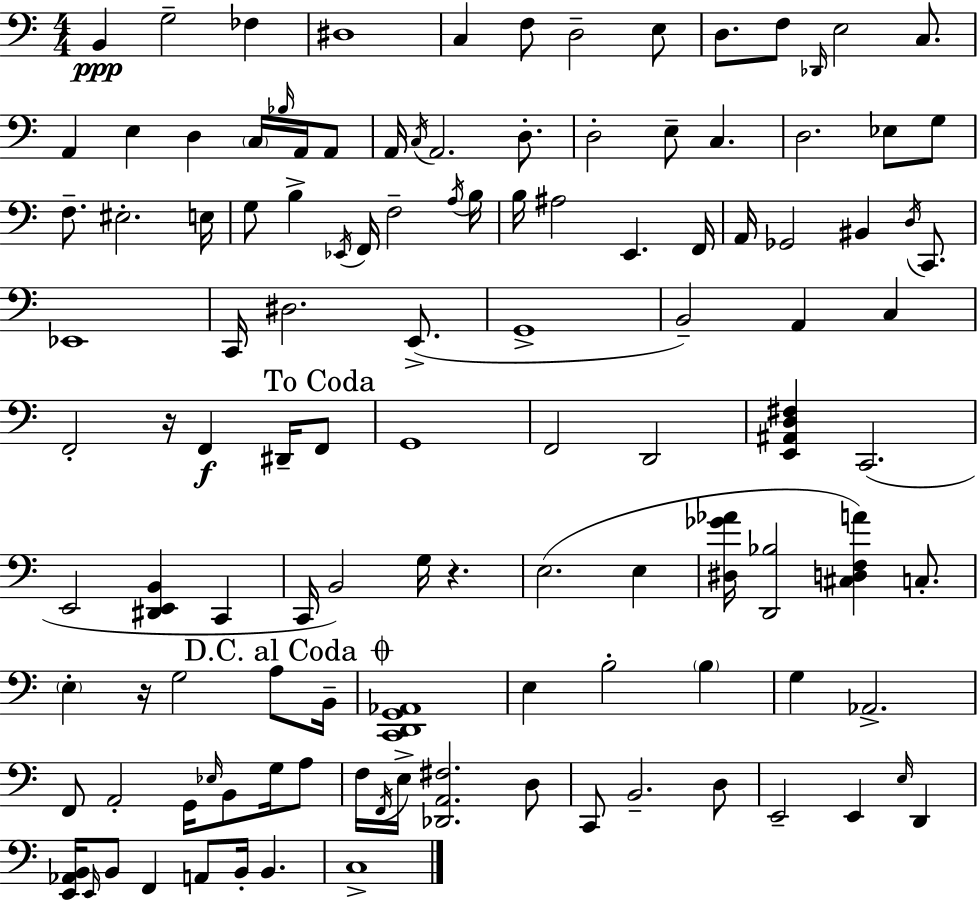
{
  \clef bass
  \numericTimeSignature
  \time 4/4
  \key a \minor
  b,4\ppp g2-- fes4 | dis1 | c4 f8 d2-- e8 | d8. f8 \grace { des,16 } e2 c8. | \break a,4 e4 d4 \parenthesize c16 \grace { bes16 } a,16 a,8 | a,16 \acciaccatura { c16 } a,2. d8.-. | d2-. e8-- c4. | d2. ees8 g8 | \break f8.-- eis2.-. e16 | g8 b4-> \acciaccatura { ees,16 } f,16 f2-- \acciaccatura { a16 } b16 | b16 ais2 e,4. f,16 | a,16 ges,2 bis,4 \acciaccatura { d16 } c,8. | \break ees,1 | c,16 dis2. e,8.->( | g,1-> | b,2--) a,4 c4 | \break f,2-. r16 f,4\f dis,16-- f,8 | \once \override Score.RehearsalMark.break-visibility = #begin-of-line-invisible \once \override Score.RehearsalMark.self-alignment-X = #RIGHT \mark "To Coda" g,1 | f,2 d,2 | <e, ais, d fis>4 c,2.( | \break e,2 <dis, e, b,>4 c,4 | c,16 b,2) g16 r4. | e2.( e4 | <dis ges' aes'>16 <d, bes>2 <cis d f a'>4) c8.-. | \break \parenthesize e4-. r16 g2 a8 b,16-- | \once \override Score.RehearsalMark.break-visibility = #begin-of-line-invisible \once \override Score.RehearsalMark.self-alignment-X = #RIGHT \mark "D.C. al Coda" <>^\markup { \musicglyph "scripts.coda" } <c, d, g, aes,>1 | e4 b2-. \parenthesize b4 | g4 aes,2.-> | \break f,8 a,2-. g,16 \grace { ees16 } b,8 g16 a8 | f16 \acciaccatura { f,16 } e16-> <des, a, fis>2. d8 | c,8 b,2.-- d8 | e,2-- e,4 \grace { e16 } d,4 | \break <e, aes, b,>16 \grace { e,16 } b,8 f,4 a,8 b,16-. b,4. | c1-> | \bar "|."
}